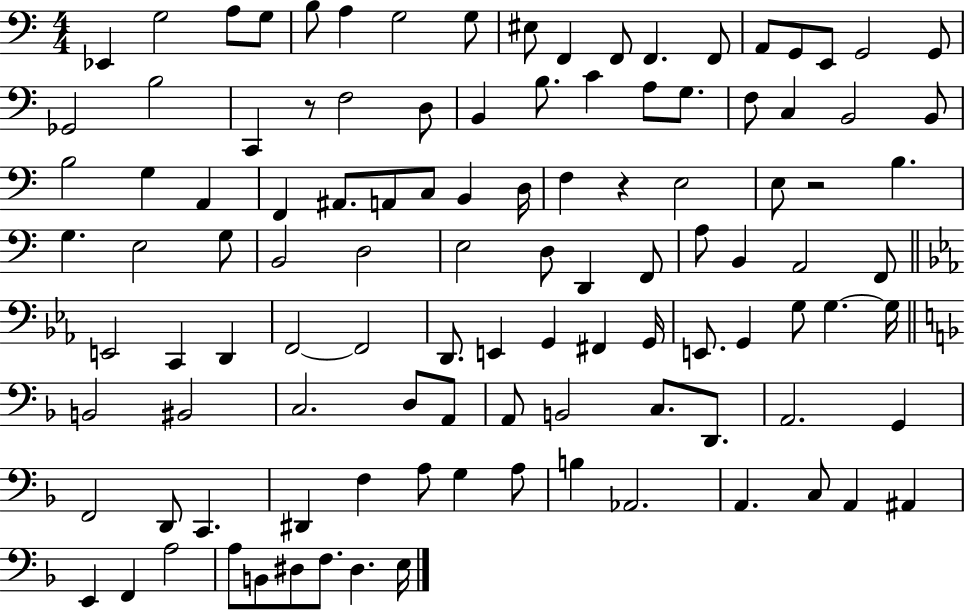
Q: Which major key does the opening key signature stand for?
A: C major